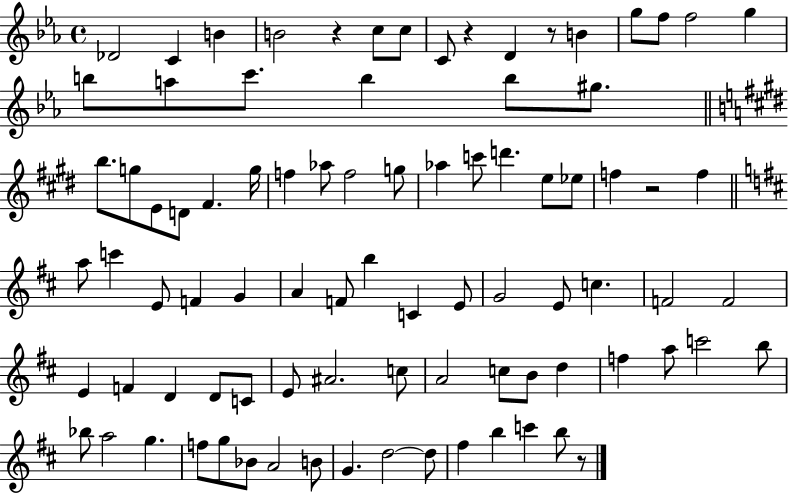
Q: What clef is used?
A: treble